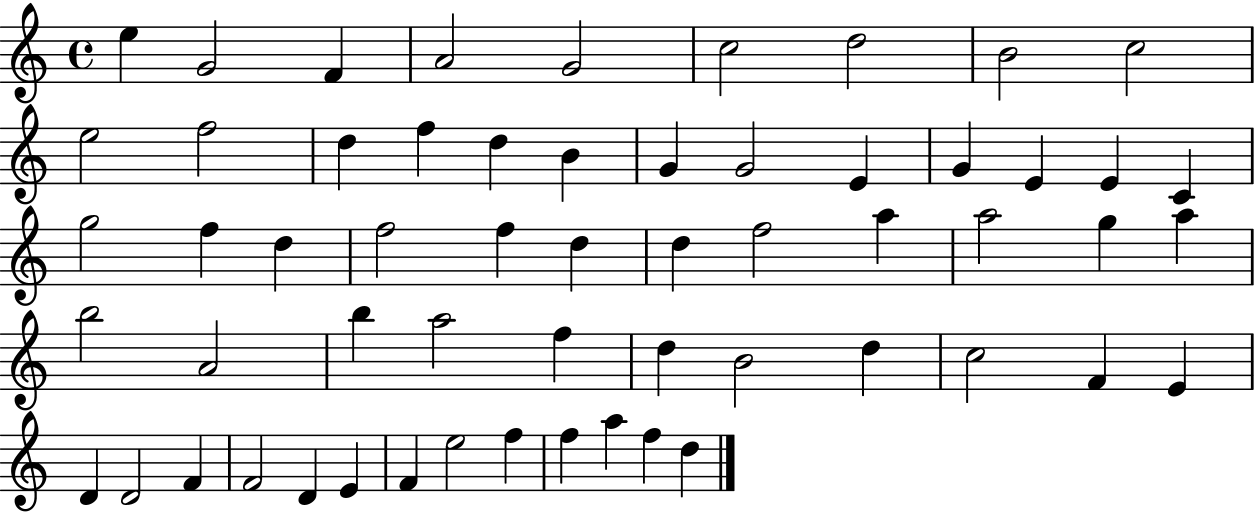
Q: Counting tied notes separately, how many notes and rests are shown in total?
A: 58